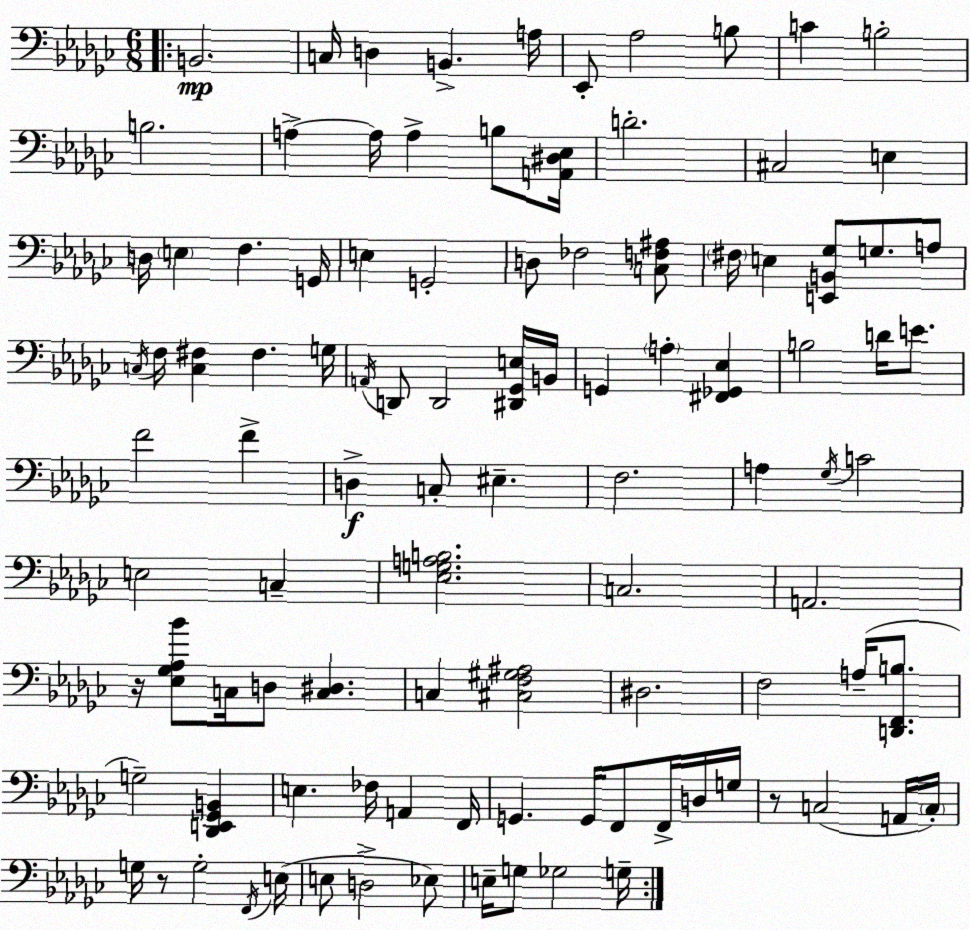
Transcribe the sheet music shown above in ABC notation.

X:1
T:
M:6/8
L:1/8
K:Ebm clef=bass
|: !mp!=B,,6 | =C,/2 =D,2 !accent!=B,,3 =A,/2 | .E,, A,4 =B, | =C2 .=B,4 |
=B,6 | !accent!=A,2- =A,/2 !accent!=A,2 =B, [=A,,^D,E,]/2 | .=D6 | ^C,4 =E,2 |
=D,/2 =E,2 F,3 =G,,/2 | =E,2 .=G,,4 | =D, _F,4 [=C,=F,^A,] | ^F,/2 =E,2 [=E,,=B,,G,] =G,3/2 =A, |
{/=C,/2} F,/2 [=C,^F,]2 ^F,3 =G,/2 | {/=A,,/2} =D,, =D,,4 [^D,,G,,=E,]/2 =B,,/2 | =G,,2 .=A,2 [^F,,_G,,E,]2 | =B,4 =D/2 =E3/2 |
F4 !accent!F2 | !f!!accent!=D,2 .=C, !tenuto!^E,3 | F,6 | =A,2 {/G,/2} =C4 |
=E,4 !tenuto!=C,2 | [E,=G,=A,=B,]6 | =C,6 | =A,,6 |
z/2 [E,G,A,B] =C,/2 =D, [=C,^D,]3 | =C,2 [^C,F,^G,^A,]4 | ^D,6 | F,4 (!tenuto!=A,/2 [=D,,F,,=B,]3/2 |
!tenuto!=G,4) [D,,=E,,_G,,=B,,]2 | =E,3 _F,/2 =A,,2 =F,,/2 | =G,,3 =G,,/2 F,, !accent!F,,/2 =D,/2 =G,/2 | z (=C,4 =A,,/2 .=C,/2) |
=G,/2 z .=G,4 {/F,,/2} (=E,/2 | =E, !accent!=D,4 _E,) | !tenuto!=E,/2 =G, _G,4 !tenuto!=G,/2 :|